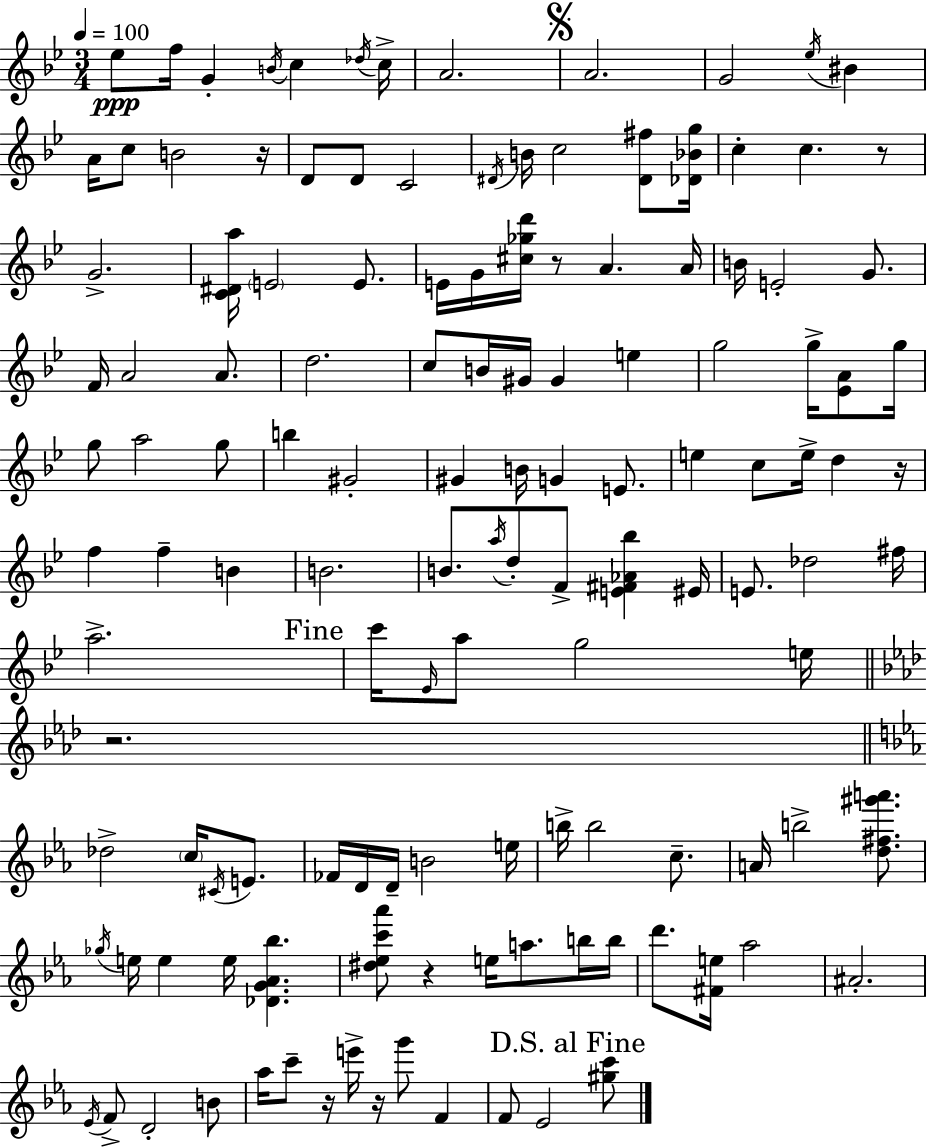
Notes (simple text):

Eb5/e F5/s G4/q {B4/s} C5/q {Db5/s} C5/s A4/h. A4/h. G4/h {Eb5/s} B#4/q A4/s C5/e B4/h R/s D4/e D4/e C4/h {D#4/s} B4/s C5/h [D#4,F#5]/e [Db4,Bb4,G5]/s C5/q C5/q. R/e G4/h. [C4,D#4,A5]/s E4/h E4/e. E4/s G4/s [C#5,Gb5,D6]/s R/e A4/q. A4/s B4/s E4/h G4/e. F4/s A4/h A4/e. D5/h. C5/e B4/s G#4/s G#4/q E5/q G5/h G5/s [Eb4,A4]/e G5/s G5/e A5/h G5/e B5/q G#4/h G#4/q B4/s G4/q E4/e. E5/q C5/e E5/s D5/q R/s F5/q F5/q B4/q B4/h. B4/e. {A5/s} D5/e F4/e [E4,F#4,Ab4,Bb5]/q E#4/s E4/e. Db5/h F#5/s A5/h. C6/s {Eb4/s} A5/e G5/h E5/s R/h. Db5/h C5/s {C#4/s} E4/e. Fb4/s D4/s D4/s B4/h E5/s B5/s B5/h C5/e. A4/s B5/h [D5,F#5,G#6,A6]/e. {Gb5/s} E5/s E5/q E5/s [Db4,G4,Ab4,Bb5]/q. [D#5,Eb5,C6,Ab6]/e R/q E5/s A5/e. B5/s B5/s D6/e. [F#4,E5]/s Ab5/h A#4/h. {Eb4/s} F4/e D4/h B4/e Ab5/s C6/e R/s E6/s R/s G6/e F4/q F4/e Eb4/h [G#5,C6]/e